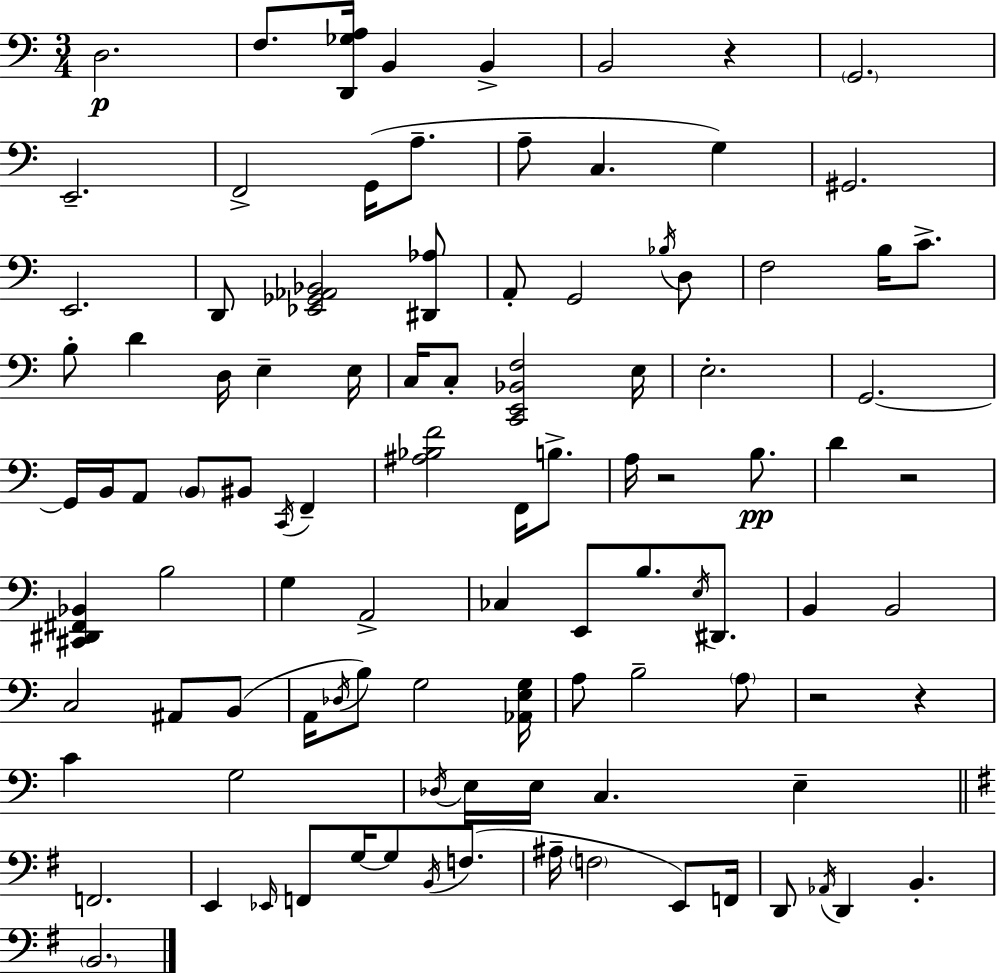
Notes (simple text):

D3/h. F3/e. [D2,Gb3,A3]/s B2/q B2/q B2/h R/q G2/h. E2/h. F2/h G2/s A3/e. A3/e C3/q. G3/q G#2/h. E2/h. D2/e [Eb2,Gb2,Ab2,Bb2]/h [D#2,Ab3]/e A2/e G2/h {Bb3/s} D3/e F3/h B3/s C4/e. B3/e D4/q D3/s E3/q E3/s C3/s C3/e [C2,E2,Bb2,F3]/h E3/s E3/h. G2/h. G2/s B2/s A2/e B2/e B#2/e {C2/s} F2/q [A#3,Bb3,F4]/h F2/s B3/e. A3/s R/h B3/e. D4/q R/h [C#2,D#2,F#2,Bb2]/q B3/h G3/q A2/h Cb3/q E2/e B3/e. {E3/s} D#2/e. B2/q B2/h C3/h A#2/e B2/e A2/s {Db3/s} B3/e G3/h [Ab2,E3,G3]/s A3/e B3/h A3/e R/h R/q C4/q G3/h {Db3/s} E3/s E3/s C3/q. E3/q F2/h. E2/q {Eb2/s} F2/e G3/s G3/e {B2/s} F3/e. A#3/s F3/h E2/e F2/s D2/e {Ab2/s} D2/q B2/q. B2/h.